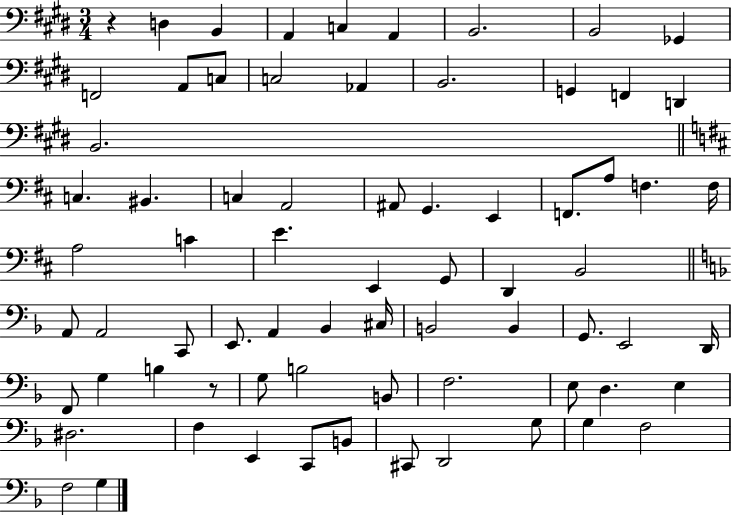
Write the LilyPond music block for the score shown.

{
  \clef bass
  \numericTimeSignature
  \time 3/4
  \key e \major
  r4 d4 b,4 | a,4 c4 a,4 | b,2. | b,2 ges,4 | \break f,2 a,8 c8 | c2 aes,4 | b,2. | g,4 f,4 d,4 | \break b,2. | \bar "||" \break \key d \major c4. bis,4. | c4 a,2 | ais,8 g,4. e,4 | f,8. a8 f4. f16 | \break a2 c'4 | e'4. e,4 g,8 | d,4 b,2 | \bar "||" \break \key f \major a,8 a,2 c,8 | e,8. a,4 bes,4 cis16 | b,2 b,4 | g,8. e,2 d,16 | \break f,8 g4 b4 r8 | g8 b2 b,8 | f2. | e8 d4. e4 | \break dis2. | f4 e,4 c,8 b,8 | cis,8 d,2 g8 | g4 f2 | \break f2 g4 | \bar "|."
}